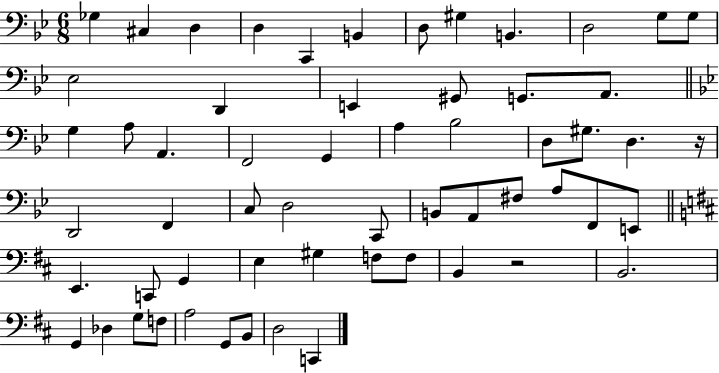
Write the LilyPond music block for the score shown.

{
  \clef bass
  \numericTimeSignature
  \time 6/8
  \key bes \major
  ges4 cis4 d4 | d4 c,4 b,4 | d8 gis4 b,4. | d2 g8 g8 | \break ees2 d,4 | e,4 gis,8 g,8. a,8. | \bar "||" \break \key bes \major g4 a8 a,4. | f,2 g,4 | a4 bes2 | d8 gis8. d4. r16 | \break d,2 f,4 | c8 d2 c,8 | b,8 a,8 fis8 a8 f,8 e,8 | \bar "||" \break \key b \minor e,4. c,8 g,4 | e4 gis4 f8 f8 | b,4 r2 | b,2. | \break g,4 des4 g8 f8 | a2 g,8 b,8 | d2 c,4 | \bar "|."
}